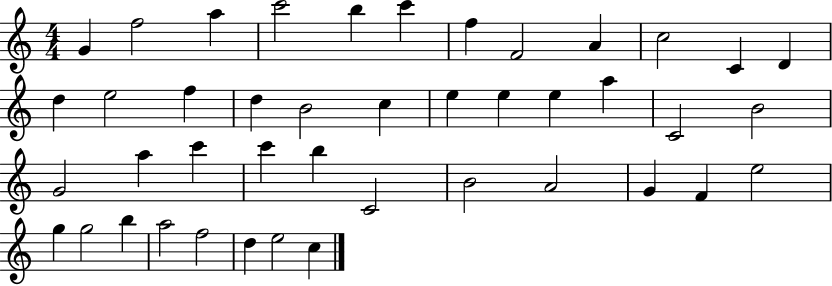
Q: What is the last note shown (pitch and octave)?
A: C5